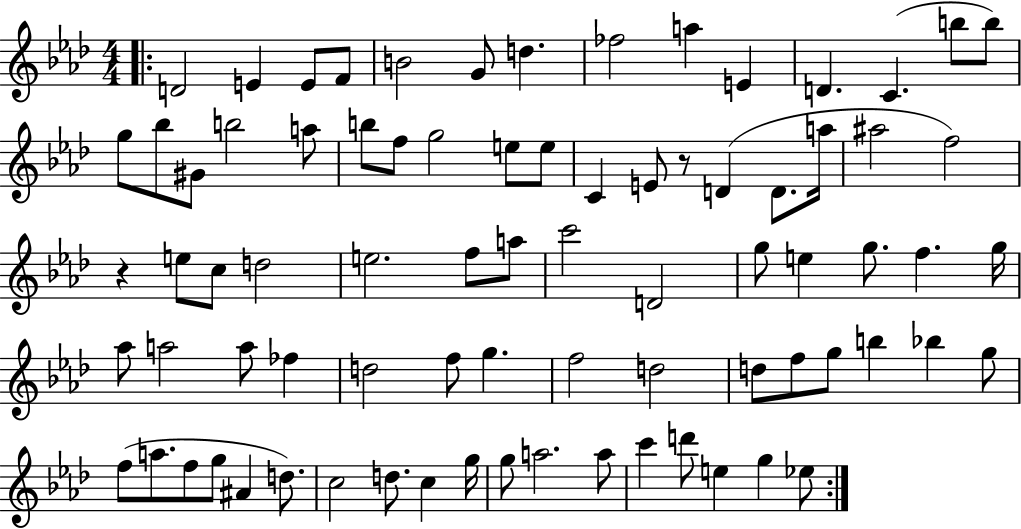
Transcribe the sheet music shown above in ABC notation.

X:1
T:
M:4/4
L:1/8
K:Ab
|: =D4 =E2 =E F | =B4 G =d3 | _f4 =a2 =E2 | =D3 (C3 =b =b) |
g b ^G =b4 =a | =b f g4 =e =e | C2 =E z (=D2 =D3/2 =a/2 | ^a4 f4) |
z2 =e c =d4 | =e6 f =a | c'4 =D4 | g =e2 g3/2 f3 g/2 |
a =a4 =a _f2 | =d4 f g3 | f4 =d4 | =d f g =b2 _b2 g |
(f =a3/2 f g ^A2 =d3/2) | c4 =d3/2 c2 g/2 | g =a6 =a | c'2 =d' =e2 g2 _e :|